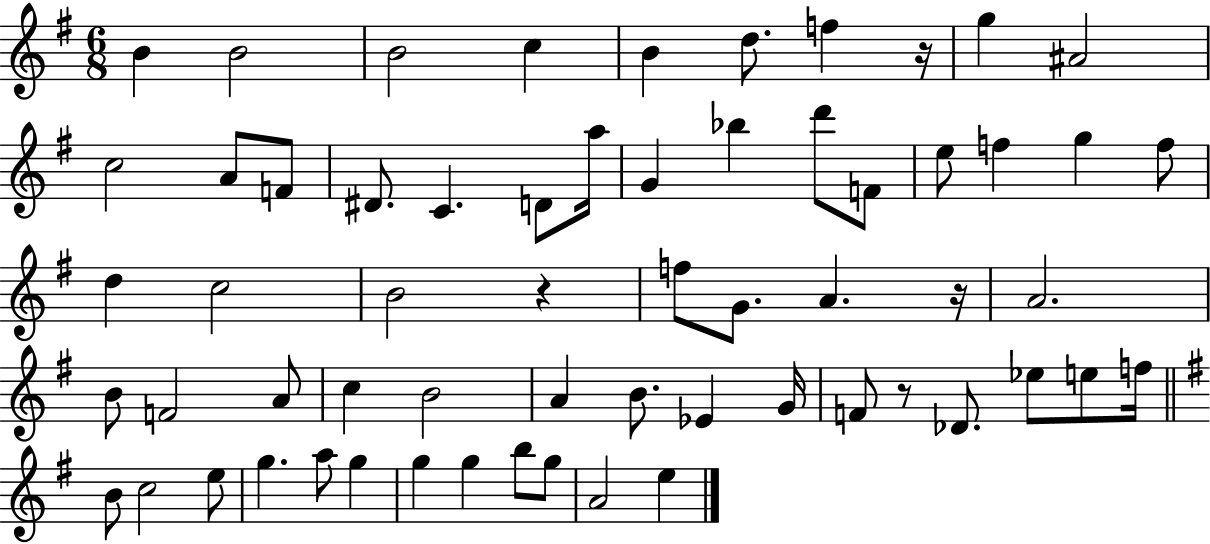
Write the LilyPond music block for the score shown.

{
  \clef treble
  \numericTimeSignature
  \time 6/8
  \key g \major
  b'4 b'2 | b'2 c''4 | b'4 d''8. f''4 r16 | g''4 ais'2 | \break c''2 a'8 f'8 | dis'8. c'4. d'8 a''16 | g'4 bes''4 d'''8 f'8 | e''8 f''4 g''4 f''8 | \break d''4 c''2 | b'2 r4 | f''8 g'8. a'4. r16 | a'2. | \break b'8 f'2 a'8 | c''4 b'2 | a'4 b'8. ees'4 g'16 | f'8 r8 des'8. ees''8 e''8 f''16 | \break \bar "||" \break \key g \major b'8 c''2 e''8 | g''4. a''8 g''4 | g''4 g''4 b''8 g''8 | a'2 e''4 | \break \bar "|."
}